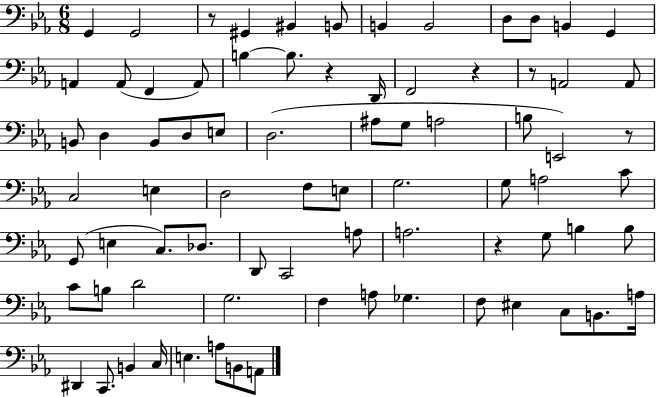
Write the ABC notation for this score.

X:1
T:
M:6/8
L:1/8
K:Eb clef=bass
G,,2 G,,4 | z ^G,,2 ^B,,2 =B,, | =B,,2 =B,,4 | D, D, =B,,2 G,,2 |
=A,,2 (=A,, F,,2 =A,,) | =B,2- =B,3/2 z2 D,,/2 | F,,4 z2 | z =A,,4 =A,, |
=B,, D,2 =B,, D, =E, | (D,6 | ^A, G, =A,4 | =B, =E,,4) z |
C,4 =E,2 | D,4 F, =E, | G,6 | G, =A,4 C |
(G,, =E,2 C,3/2) _D,3/2 | D,, C,,4 =A, | =A,6 | z2 G, =B,2 =B, |
C =B, D4 | G,6 | F,2 =A, _G,3 | F, ^E,2 C, =B,,3/2 =A,/2 |
^D,,2 C,,3/2 =B,,2 C,/2 | =E,3 =A, =B,, =A,, |]